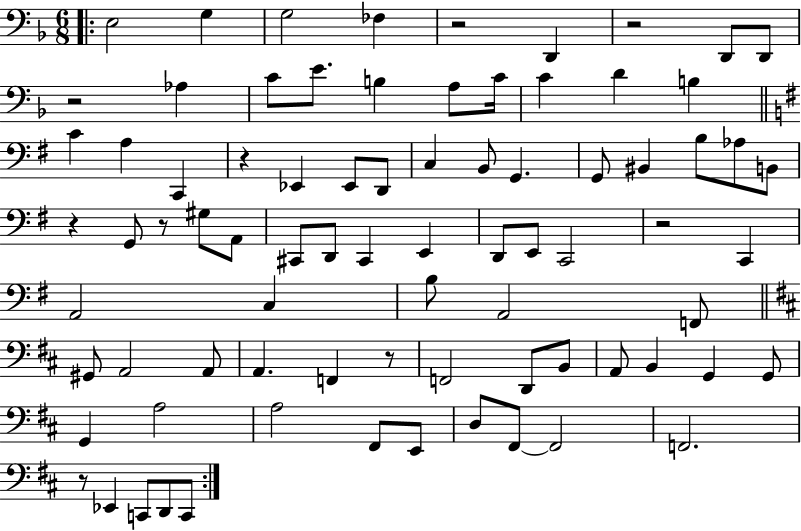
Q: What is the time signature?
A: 6/8